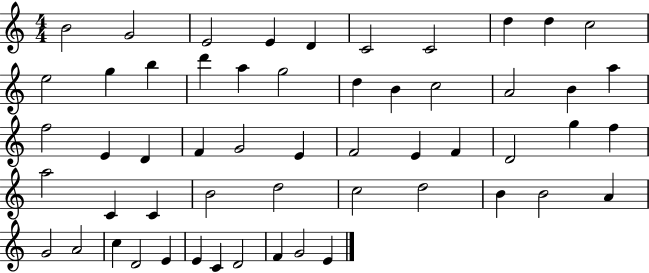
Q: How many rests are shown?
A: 0